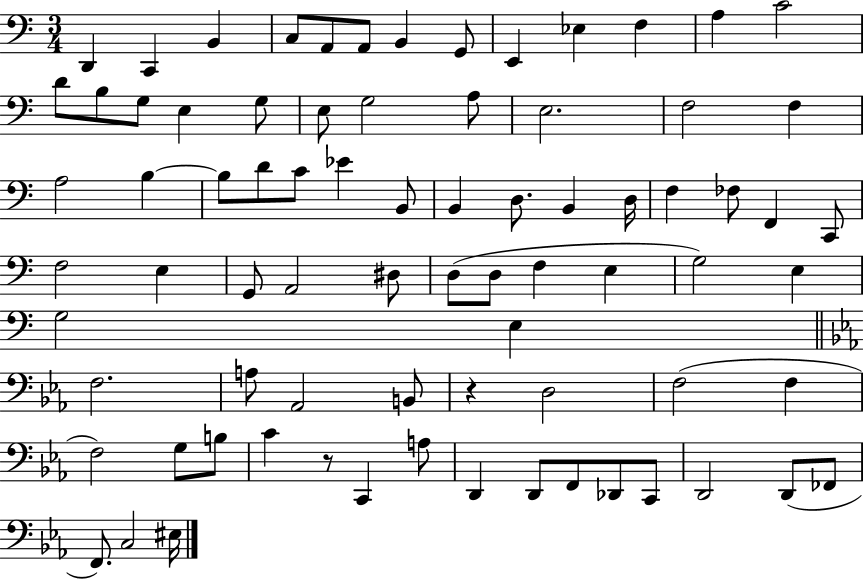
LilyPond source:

{
  \clef bass
  \numericTimeSignature
  \time 3/4
  \key c \major
  d,4 c,4 b,4 | c8 a,8 a,8 b,4 g,8 | e,4 ees4 f4 | a4 c'2 | \break d'8 b8 g8 e4 g8 | e8 g2 a8 | e2. | f2 f4 | \break a2 b4~ | b8 d'8 c'8 ees'4 b,8 | b,4 d8. b,4 d16 | f4 fes8 f,4 c,8 | \break f2 e4 | g,8 a,2 dis8 | d8( d8 f4 e4 | g2) e4 | \break g2 e4 | \bar "||" \break \key ees \major f2. | a8 aes,2 b,8 | r4 d2 | f2( f4 | \break f2) g8 b8 | c'4 r8 c,4 a8 | d,4 d,8 f,8 des,8 c,8 | d,2 d,8( fes,8 | \break f,8.) c2 eis16 | \bar "|."
}